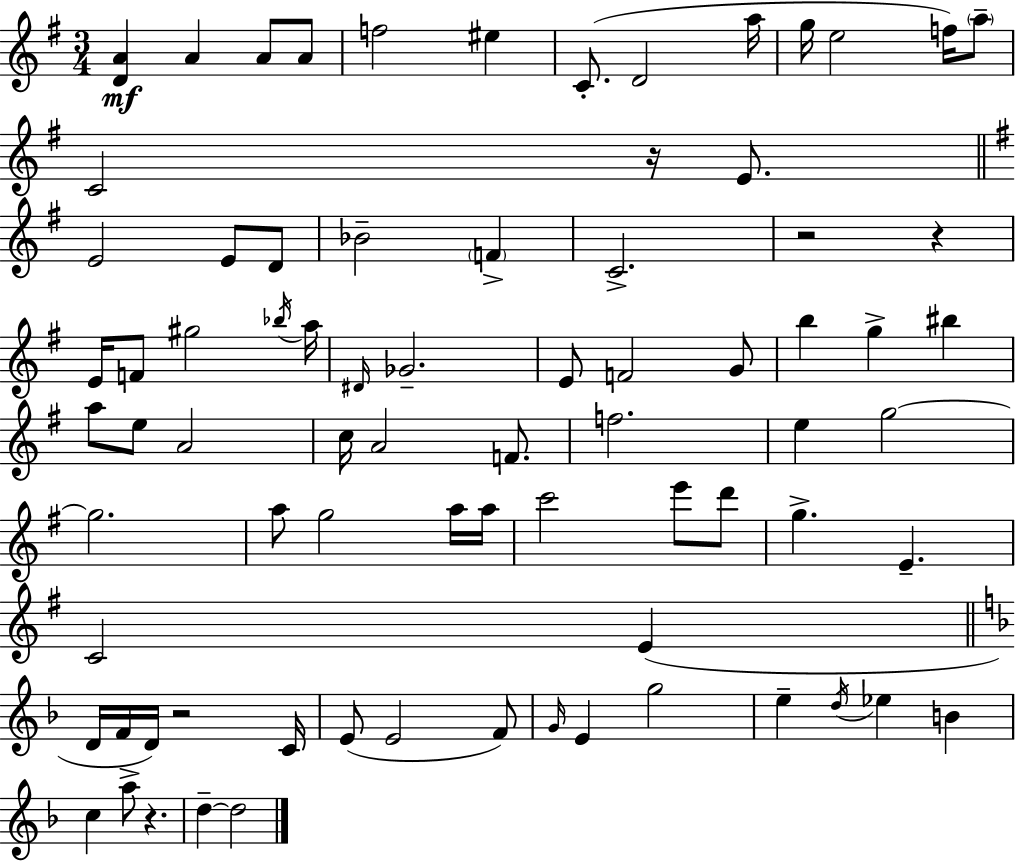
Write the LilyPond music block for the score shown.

{
  \clef treble
  \numericTimeSignature
  \time 3/4
  \key g \major
  <d' a'>4\mf a'4 a'8 a'8 | f''2 eis''4 | c'8.-.( d'2 a''16 | g''16 e''2 f''16) \parenthesize a''8-- | \break c'2 r16 e'8. | \bar "||" \break \key g \major e'2 e'8 d'8 | bes'2-- \parenthesize f'4-> | c'2.-> | r2 r4 | \break e'16 f'8 gis''2 \acciaccatura { bes''16 } a''16 | \grace { dis'16 } ges'2.-- | e'8 f'2 g'8 | b''4 g''4-> bis''4 | \break a''8 e''8 a'2 | c''16 a'2 f'8. | f''2. | e''4 g''2~ | \break g''2. | a''8 g''2 a''16 a''16 | c'''2 e'''8 d'''8 | g''4.-> e'4.-- | \break c'2 e'4( | \bar "||" \break \key f \major d'16 f'16 d'16) r2 c'16 | e'8( e'2 f'8) | \grace { g'16 } e'4 g''2 | e''4-- \acciaccatura { d''16 } ees''4 b'4 | \break c''4 a''8-> r4. | d''4--~ d''2 | \bar "|."
}